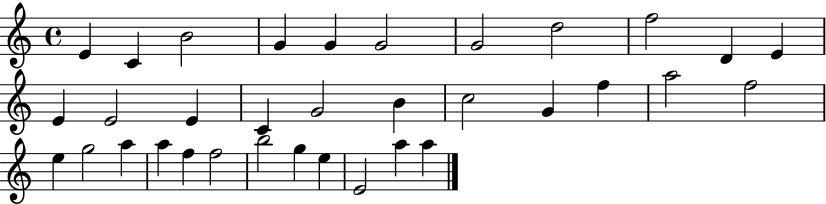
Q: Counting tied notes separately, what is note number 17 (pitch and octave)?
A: B4